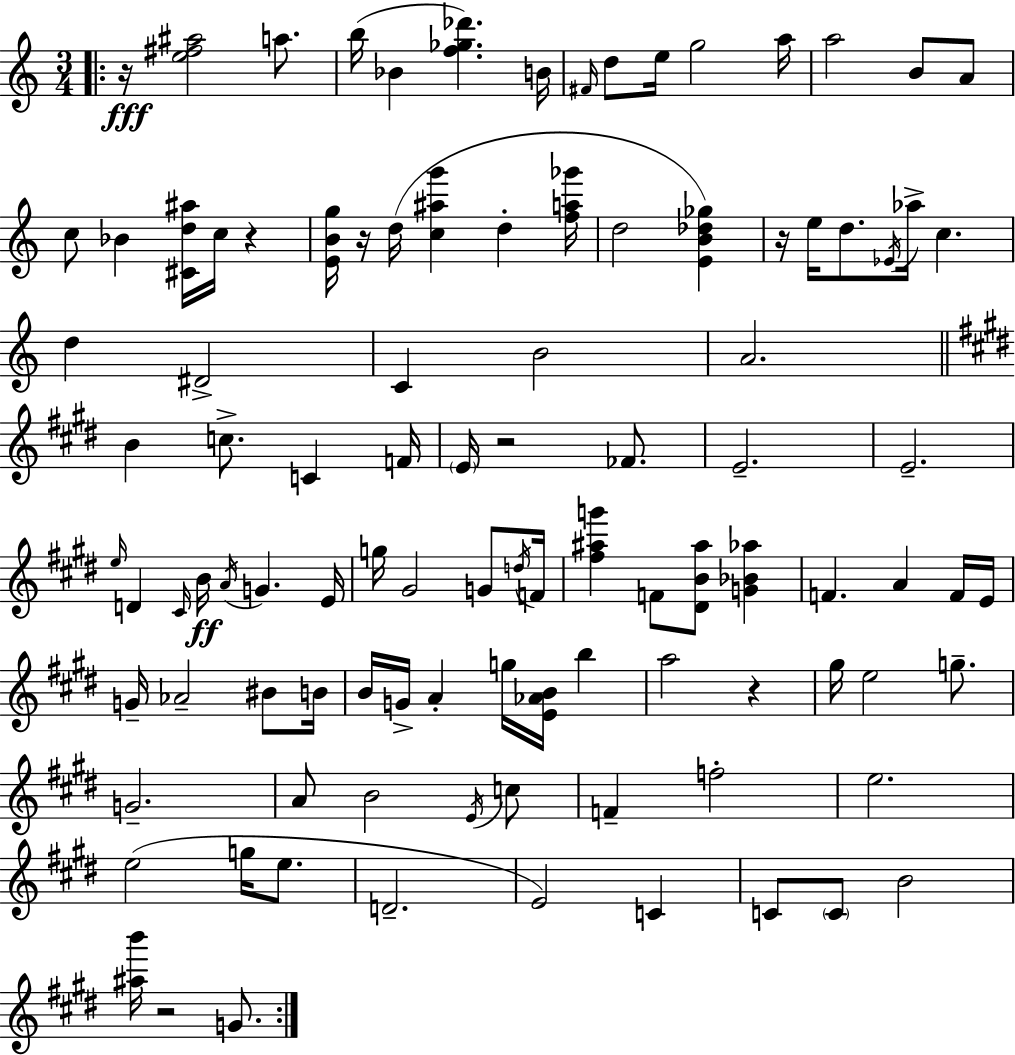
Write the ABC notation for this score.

X:1
T:
M:3/4
L:1/8
K:Am
|: !fff!z/2 [e^f^a]4 =a3/2 | (b/2 _B2 [f_g_d']3) =B/2 | {^F/2} d e/2 g4 a/2 | a4 B A |
c _B2 [^Cd^a]/2 =c/2 z2 | [EBg]/2 z/2 (d/2 [c^ag']2 .d2 [f=a_g']/2 | d4 [EB_d_g]2) | z/2 e/2 d3/2 {/_E/2} !accent!_a/2 c3 |
d2 !accent!^D4 | C2 B4 | A6 ||
K:E
B2 !accent!=c3/2 =C2 =F/2 | E/2 z4 _F3/2 | !tenuto!E6 | !tenuto!E6 |
{e/2} =D2 {C/2} !ff!B/2 {/A/2} =G3 E/2 | =g/2 ^G4 =G {/=d/2} =F/2 | [f^a=g']2 =F [DB^a] [=G_B_a]2 | =F3 A2 =F/2 E/2 |
!tenuto!=G/2 !tenuto!_A4 ^B =B/2 | B/2 !accent!=G/2 .A2 =g/2 [E_AB]/2 b2 | a4 z2 | g/2 e4 !tenuto!=g3/2 |
!tenuto!=G6 | A B4 {/E/2} =c | !tenuto!=F2 .=f4 | e6 |
(e4 =g/2 e3/2 | !tenuto!=D6 | E4) =C2 | =C =C B4 |
[^ab']/2 z4 =G3/2 :|